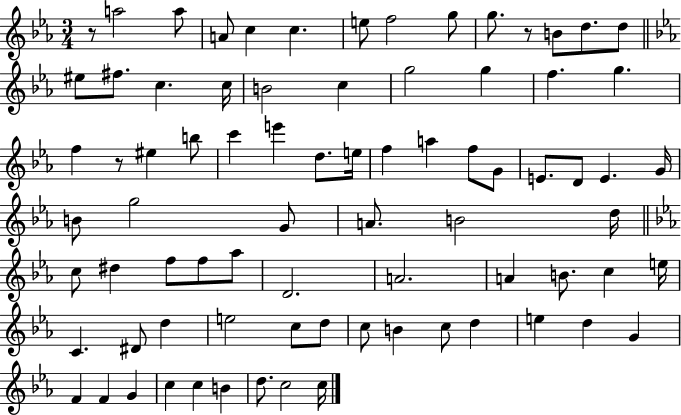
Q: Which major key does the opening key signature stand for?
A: Eb major